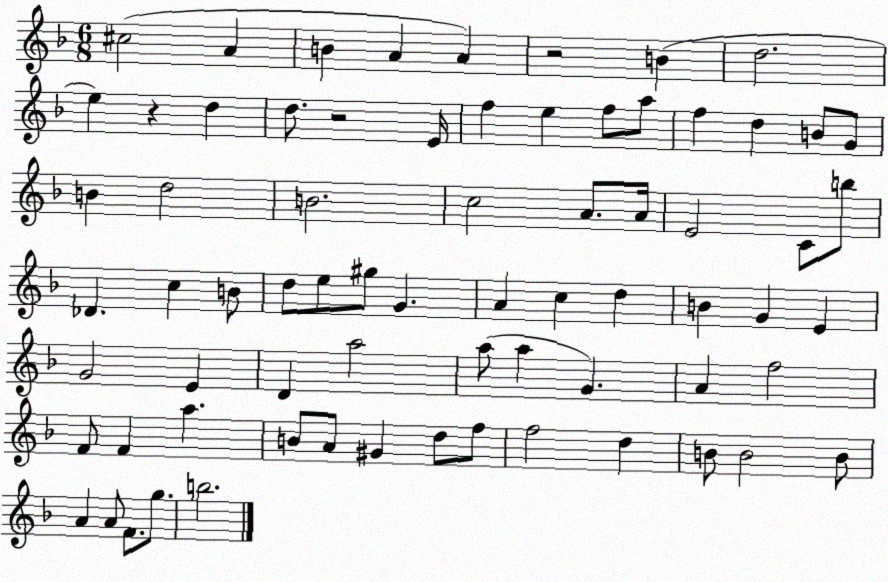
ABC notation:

X:1
T:
M:6/8
L:1/8
K:F
(^c4 A2 | =B2 A2 A2) | z4 (=B2 | d6 |
e2) z2 d2 | d3/2 z4 E/2 | f2 e2 f a | f2 d2 =B G |
=B2 d4 | =B6 | c4 A3/2 A/2 | E4 C =b |
_D3 c2 =B | d e ^g =G3 | A2 c2 d2 | =B2 G2 E2 |
G4 E2 | D2 a4 | (a a2 G3) | A2 f4 |
F F2 a3 | =B A ^G2 d f | f4 d2 | =B =B4 =B |
A2 A F3/2 g3/2 | =b6 |]